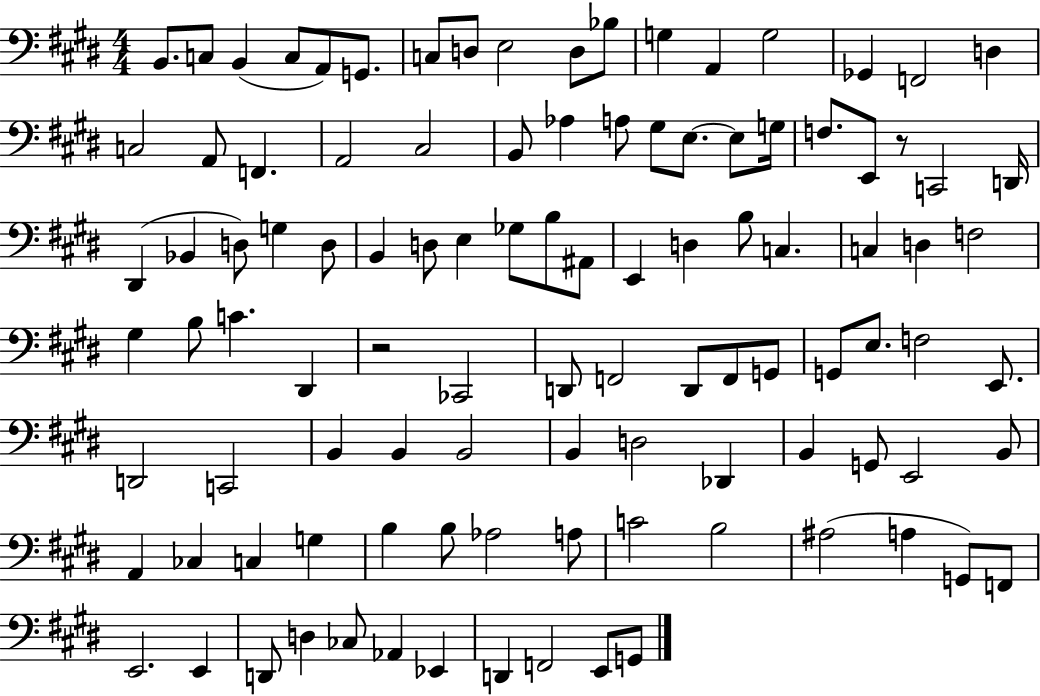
{
  \clef bass
  \numericTimeSignature
  \time 4/4
  \key e \major
  b,8. c8 b,4( c8 a,8) g,8. | c8 d8 e2 d8 bes8 | g4 a,4 g2 | ges,4 f,2 d4 | \break c2 a,8 f,4. | a,2 cis2 | b,8 aes4 a8 gis8 e8.~ e8 g16 | f8. e,8 r8 c,2 d,16 | \break dis,4( bes,4 d8) g4 d8 | b,4 d8 e4 ges8 b8 ais,8 | e,4 d4 b8 c4. | c4 d4 f2 | \break gis4 b8 c'4. dis,4 | r2 ces,2 | d,8 f,2 d,8 f,8 g,8 | g,8 e8. f2 e,8. | \break d,2 c,2 | b,4 b,4 b,2 | b,4 d2 des,4 | b,4 g,8 e,2 b,8 | \break a,4 ces4 c4 g4 | b4 b8 aes2 a8 | c'2 b2 | ais2( a4 g,8) f,8 | \break e,2. e,4 | d,8 d4 ces8 aes,4 ees,4 | d,4 f,2 e,8 g,8 | \bar "|."
}